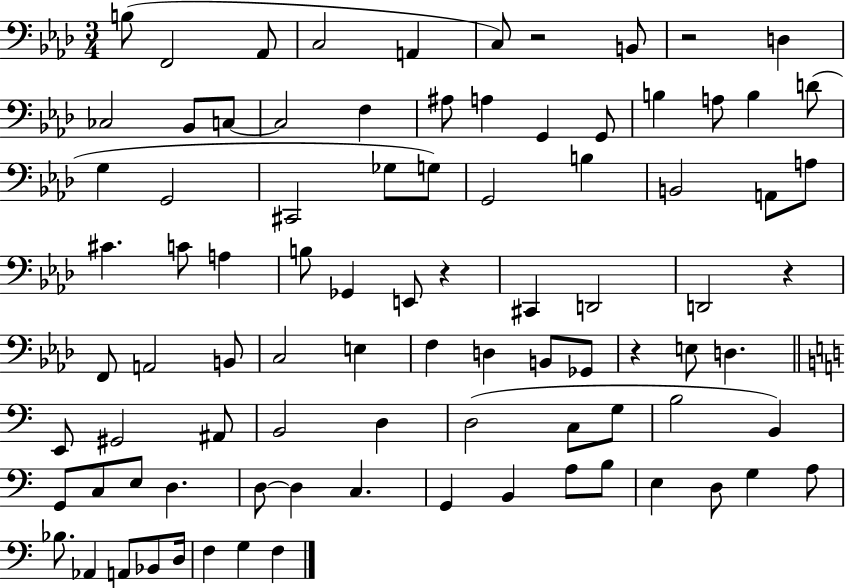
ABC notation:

X:1
T:
M:3/4
L:1/8
K:Ab clef=bass
(=B, F,,4 A,, | C,4 =A,,2 | C,) z4 =B,, | z4 =D,2 |
_C,4 B,, =C,- | C,4 F,2 | ^A, =A,2 G,,2 G,, | =B,2 =A, =B,2 (=D |
G,2 G,,4 | ^C,,4 _G, =G,) | G,,4 =B,2 | =B,,4 =A,, =A, |
^C3 =C =A,2 | =B, _G,,2 =E,, z2 | ^C,,2 =D,,4 | =D,,4 z2 |
F,, =A,,4 =B,, | C,4 =E,2 | F,2 =D,2 =B,, _G,, | z2 =E, =D,3 ||
K:C clef=bass
E,, ^G,,4 ^A,, | B,,4 D,2 | (D,4 C, G, | B,4 B,,2) |
G,, C, E, D,3 | D,- D,2 C,3 | G,,2 B,,2 A, B, | E,2 D, G,2 A, |
_B,3/2 _A,,2 =A,, _B,, D,/2 | F,2 G,2 F,2 |]